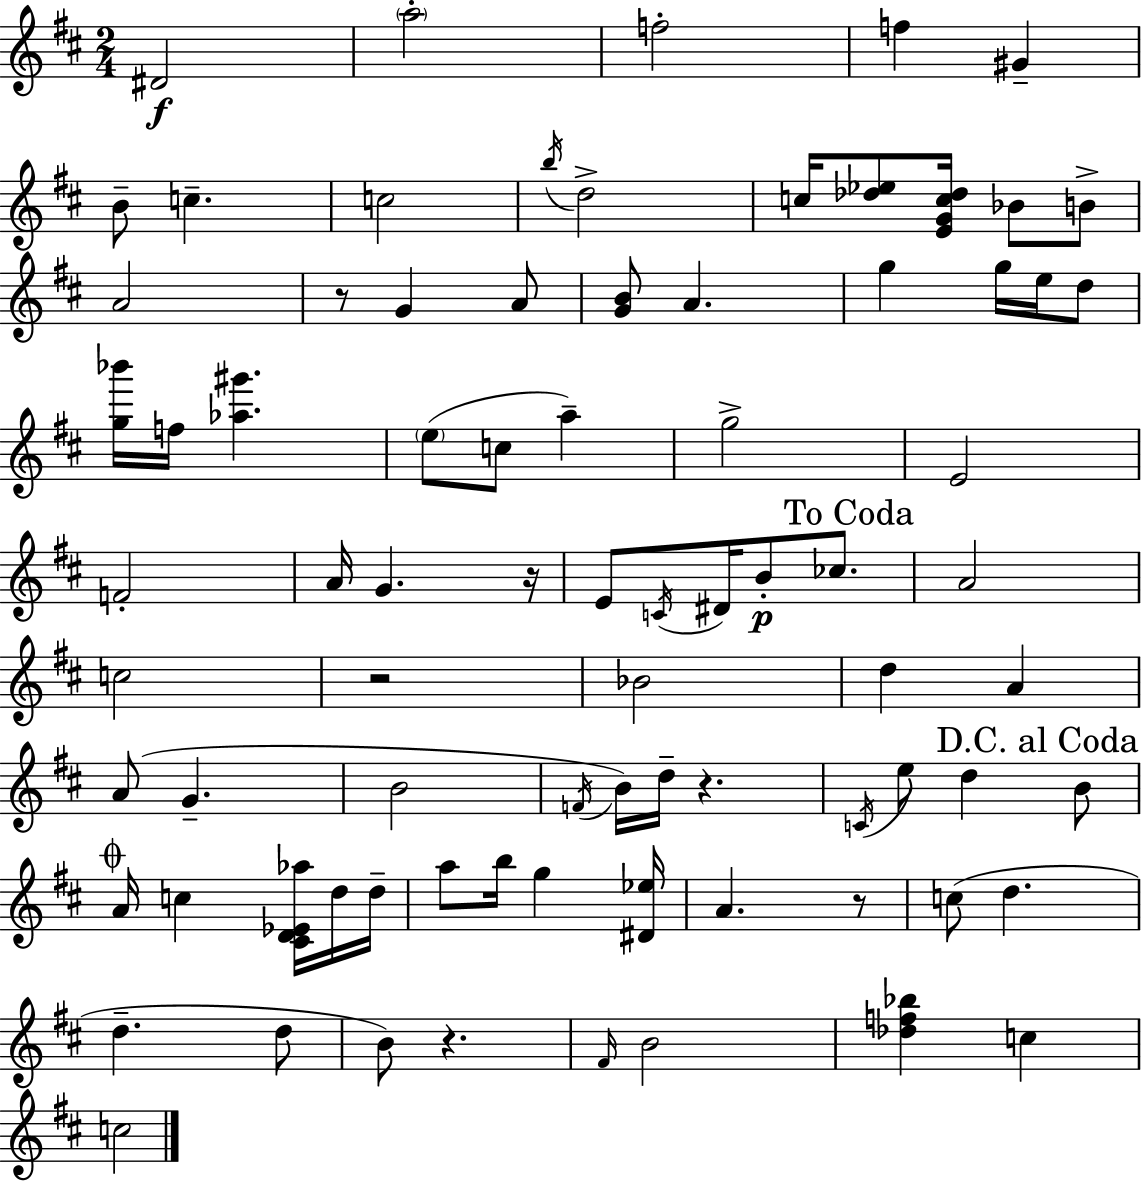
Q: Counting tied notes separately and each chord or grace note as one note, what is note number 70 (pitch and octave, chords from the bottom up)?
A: B4